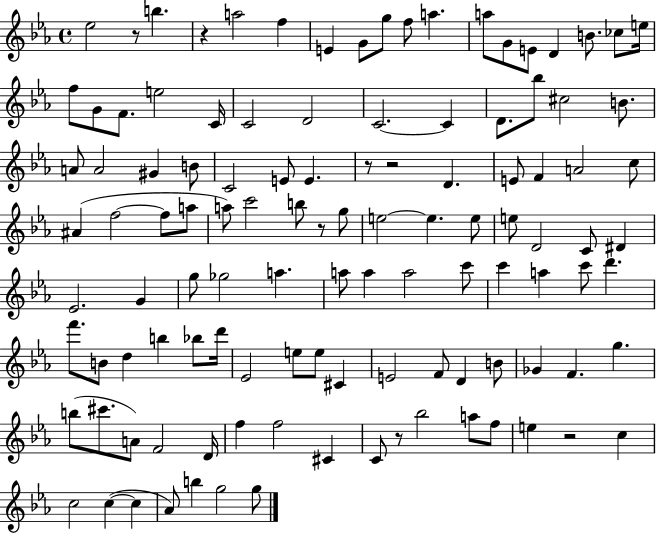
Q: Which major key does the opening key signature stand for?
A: Eb major